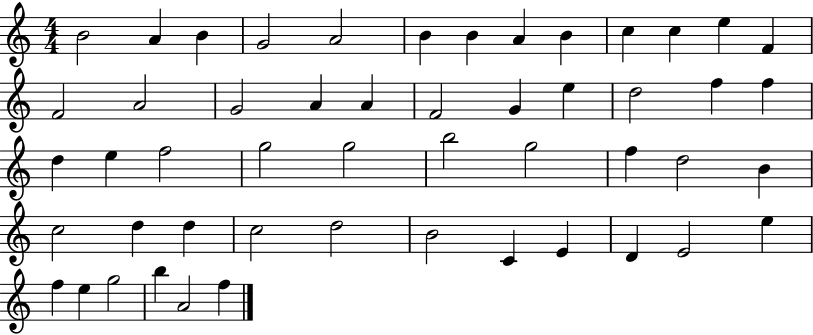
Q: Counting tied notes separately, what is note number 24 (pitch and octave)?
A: F5